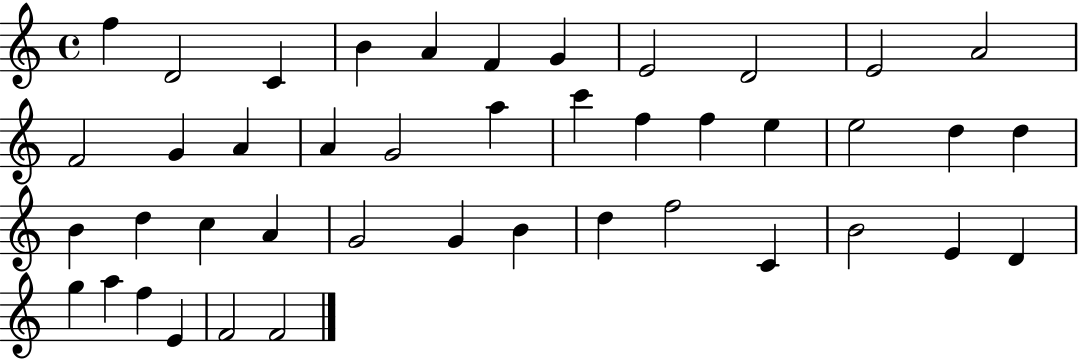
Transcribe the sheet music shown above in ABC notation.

X:1
T:
M:C
L:1/8
K:C
f2 D4 C2 | B2 A2 F2 G2 | E4 D4 | E4 A4 |
F4 G2 A2 | A2 G4 a2 | c'2 f2 f2 e2 | e4 d2 d2 |
B2 d2 c2 A2 | G4 G2 B2 | d2 f4 C2 | B4 E2 D2 |
g2 a2 f2 E2 | F4 F4 |]